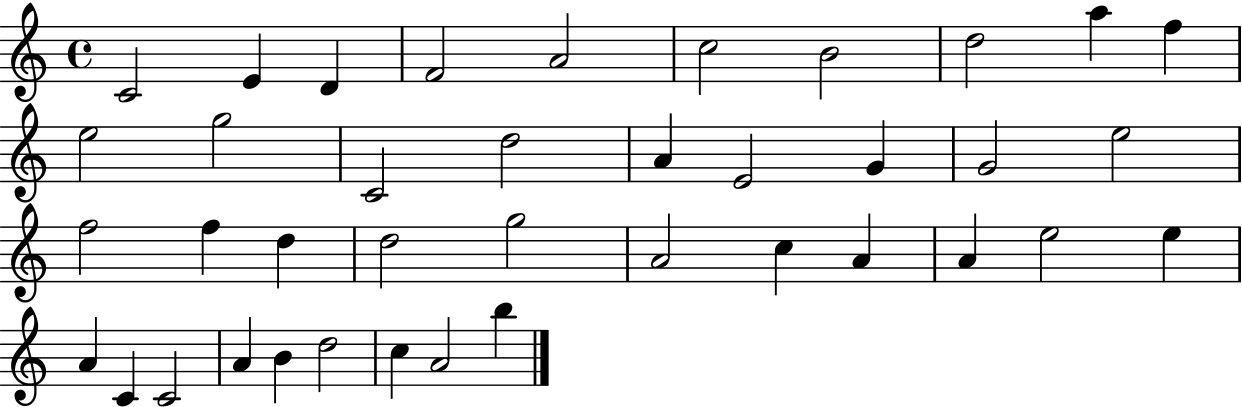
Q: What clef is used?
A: treble